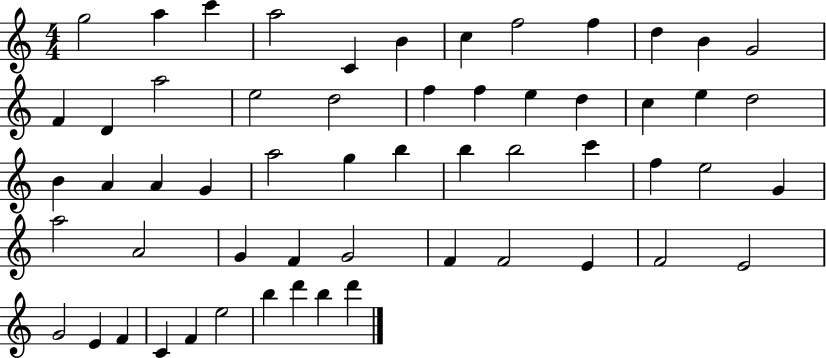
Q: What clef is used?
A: treble